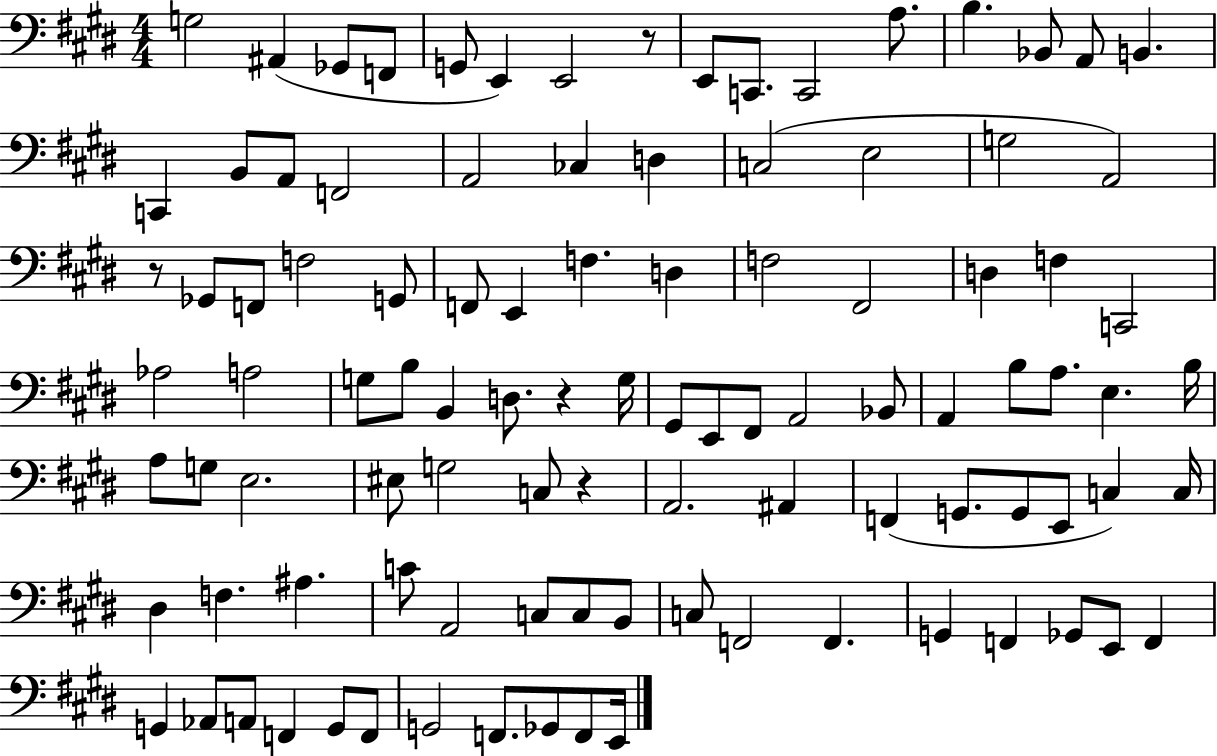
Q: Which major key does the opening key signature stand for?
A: E major